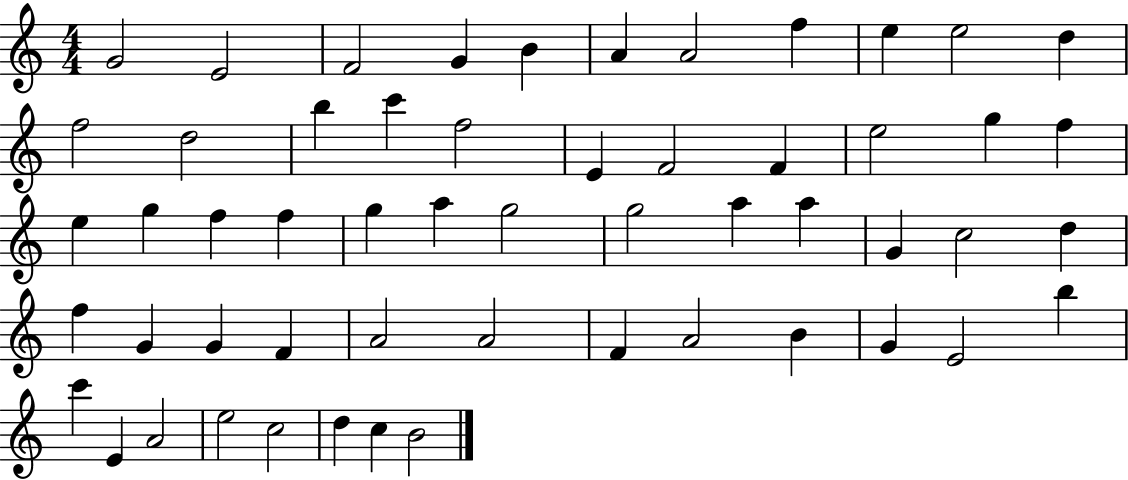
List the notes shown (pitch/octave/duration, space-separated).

G4/h E4/h F4/h G4/q B4/q A4/q A4/h F5/q E5/q E5/h D5/q F5/h D5/h B5/q C6/q F5/h E4/q F4/h F4/q E5/h G5/q F5/q E5/q G5/q F5/q F5/q G5/q A5/q G5/h G5/h A5/q A5/q G4/q C5/h D5/q F5/q G4/q G4/q F4/q A4/h A4/h F4/q A4/h B4/q G4/q E4/h B5/q C6/q E4/q A4/h E5/h C5/h D5/q C5/q B4/h